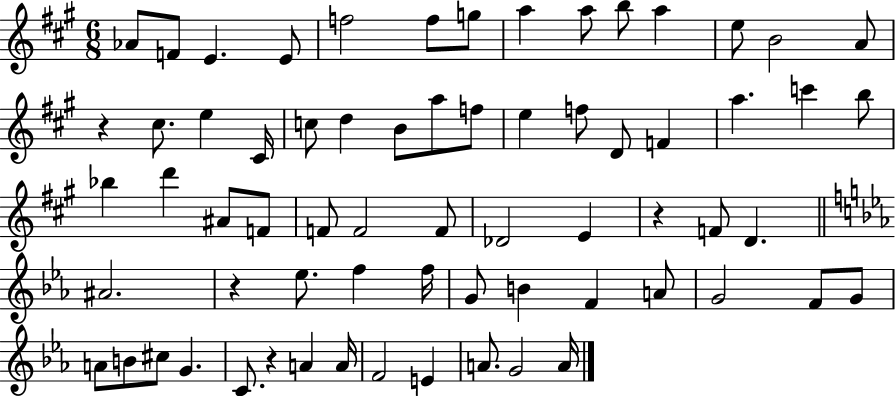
Ab4/e F4/e E4/q. E4/e F5/h F5/e G5/e A5/q A5/e B5/e A5/q E5/e B4/h A4/e R/q C#5/e. E5/q C#4/s C5/e D5/q B4/e A5/e F5/e E5/q F5/e D4/e F4/q A5/q. C6/q B5/e Bb5/q D6/q A#4/e F4/e F4/e F4/h F4/e Db4/h E4/q R/q F4/e D4/q. A#4/h. R/q Eb5/e. F5/q F5/s G4/e B4/q F4/q A4/e G4/h F4/e G4/e A4/e B4/e C#5/e G4/q. C4/e. R/q A4/q A4/s F4/h E4/q A4/e. G4/h A4/s